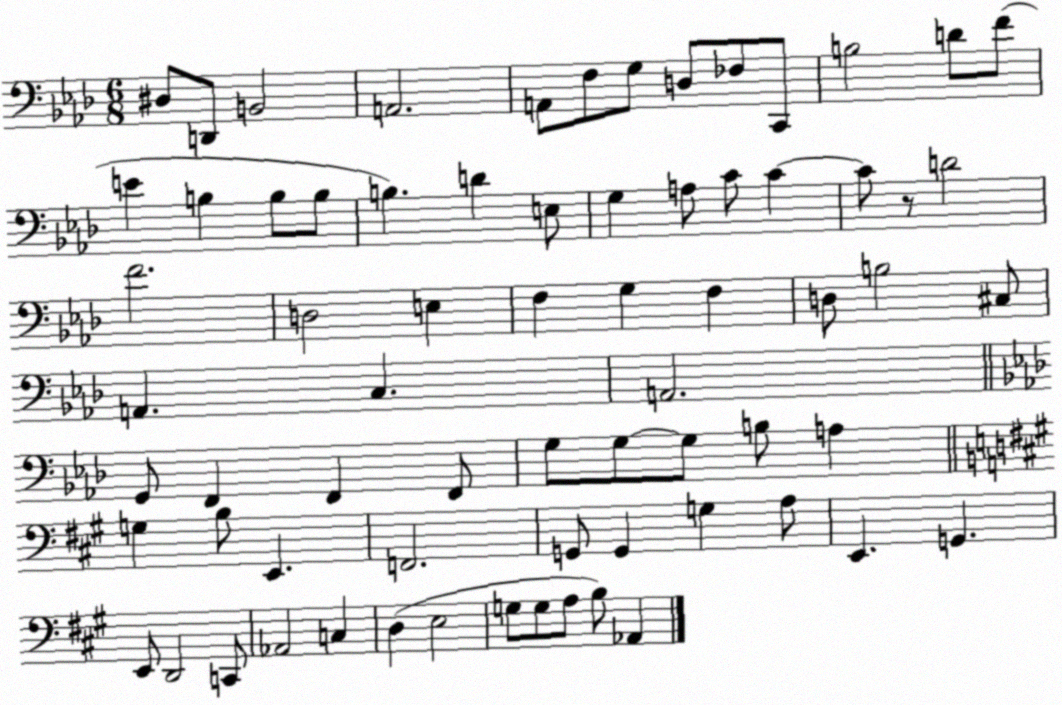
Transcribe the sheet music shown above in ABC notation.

X:1
T:
M:6/8
L:1/8
K:Ab clef=bass
^D, =D,, =B,,4 | =A,,6 | =A,, F, G, =D, _F, C,, | =B,4 =D (F |
=E2 =B,2 =B, =B, | =B,3) =D2 =E, | G,2 =A, C C2- | C z =D4 |
F6 | =D,4 =E,2 | F,2 G,2 F,2 | =D, =B,4 ^C, |
=A,,3 C,3 | =A,,6 ||
K:Fm clef=bass
G,, F,,2 F,,2 F,, | G, G,- G, =B, =A,2 ||
K:A clef=bass
=G,2 B, E,,3 | =F,,6 | =G,, =G,,2 =G,2 A, | E,,3 =G,,3 |
E,, D,,4 =C,, | _A,,4 =C,2 | (D,2 E,4 | =G, =G, A, B,) _A,,2 |]